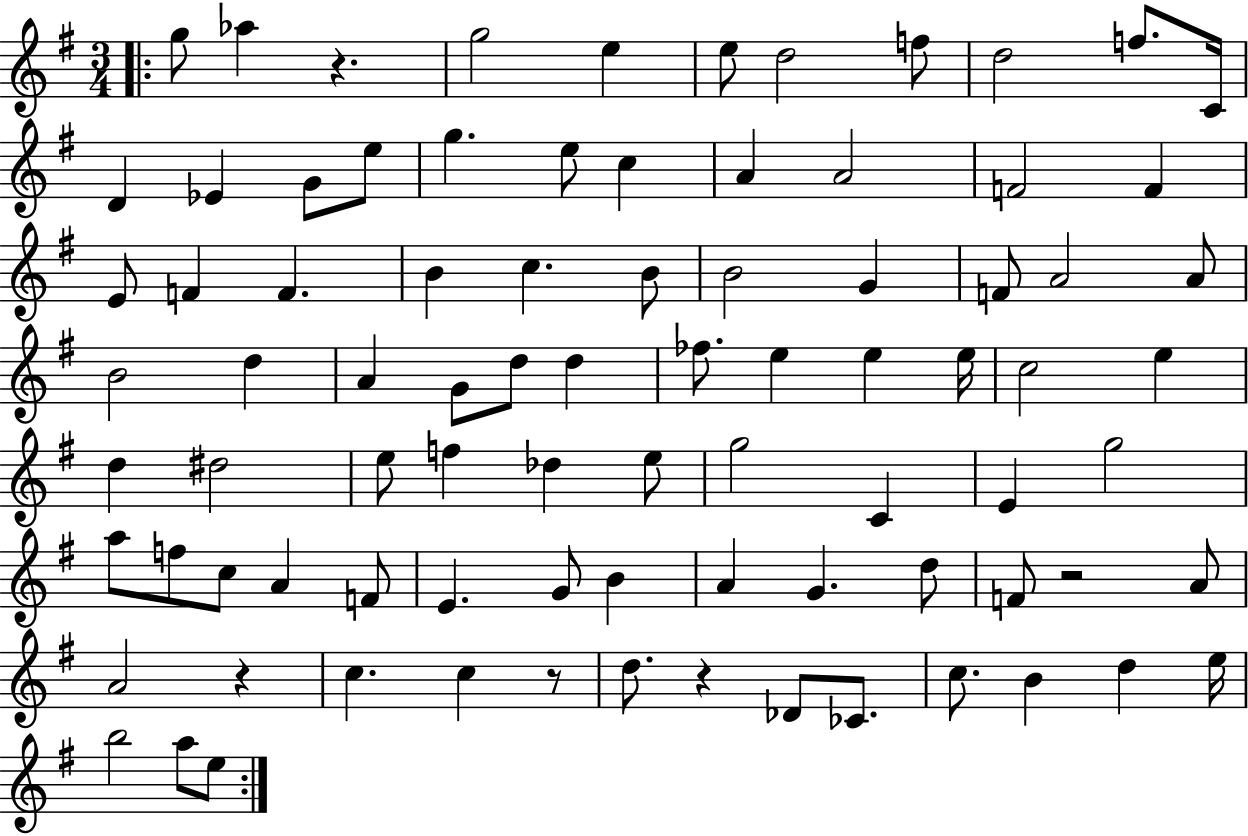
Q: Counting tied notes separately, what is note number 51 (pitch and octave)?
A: G5